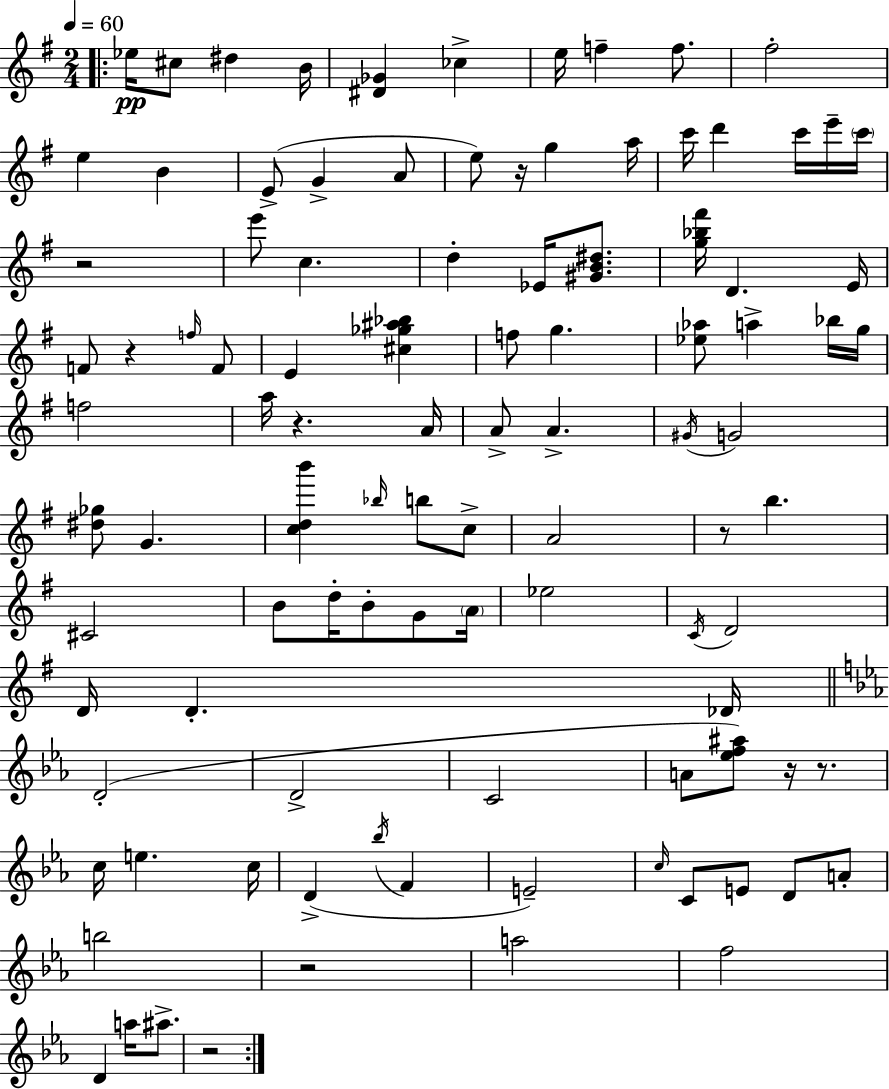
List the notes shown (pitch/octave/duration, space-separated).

Eb5/s C#5/e D#5/q B4/s [D#4,Gb4]/q Cb5/q E5/s F5/q F5/e. F#5/h E5/q B4/q E4/e G4/q A4/e E5/e R/s G5/q A5/s C6/s D6/q C6/s E6/s C6/s R/h E6/e C5/q. D5/q Eb4/s [G#4,B4,D#5]/e. [G5,Bb5,F#6]/s D4/q. E4/s F4/e R/q {F5/s} F4/e E4/q [C#5,Gb5,A#5,Bb5]/q F5/e G5/q. [Eb5,Ab5]/e A5/q Bb5/s G5/s F5/h A5/s R/q. A4/s A4/e A4/q. {G#4/s} G4/h [D#5,Gb5]/e G4/q. [C5,D5,B6]/q {Bb5/s} B5/e C5/e A4/h R/e B5/q. C#4/h B4/e D5/s B4/e G4/e A4/s Eb5/h {C4/s} D4/h D4/s D4/q. Db4/s D4/h D4/h C4/h A4/e [Eb5,F5,A#5]/e R/s R/e. C5/s E5/q. C5/s D4/q {Bb5/s} F4/q E4/h {C5/s} C4/e E4/e D4/e A4/e B5/h R/h A5/h F5/h D4/q A5/s A#5/e. R/h